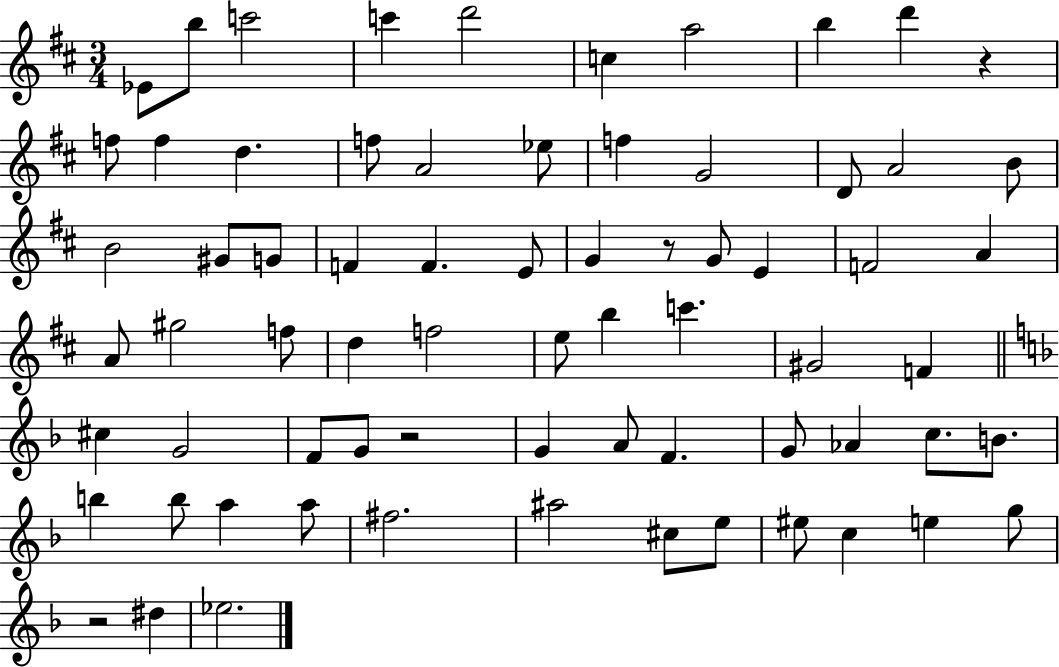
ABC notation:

X:1
T:
M:3/4
L:1/8
K:D
_E b =c'4 | =c'2 d'4 | =c2 a4 | b2 d'2 z2 |
=f =f2 d3 | =f A4 _e | =f2 G4 | D A4 B |
B4 ^G =G | =F2 =F3 E | G2 z G E2 | =F4 A2 |
A ^g4 =f | d2 =f4 | e b2 =c'3 | ^G4 =F2 ||
K:Dm
^c2 G4 | F G z4 | G2 A F3 | G _A2 c3/2 =B3/2 |
=b2 =b a2 a | ^f6 | ^a4 ^c e | ^e c2 =e2 g |
z4 ^d2 | _e6 |]